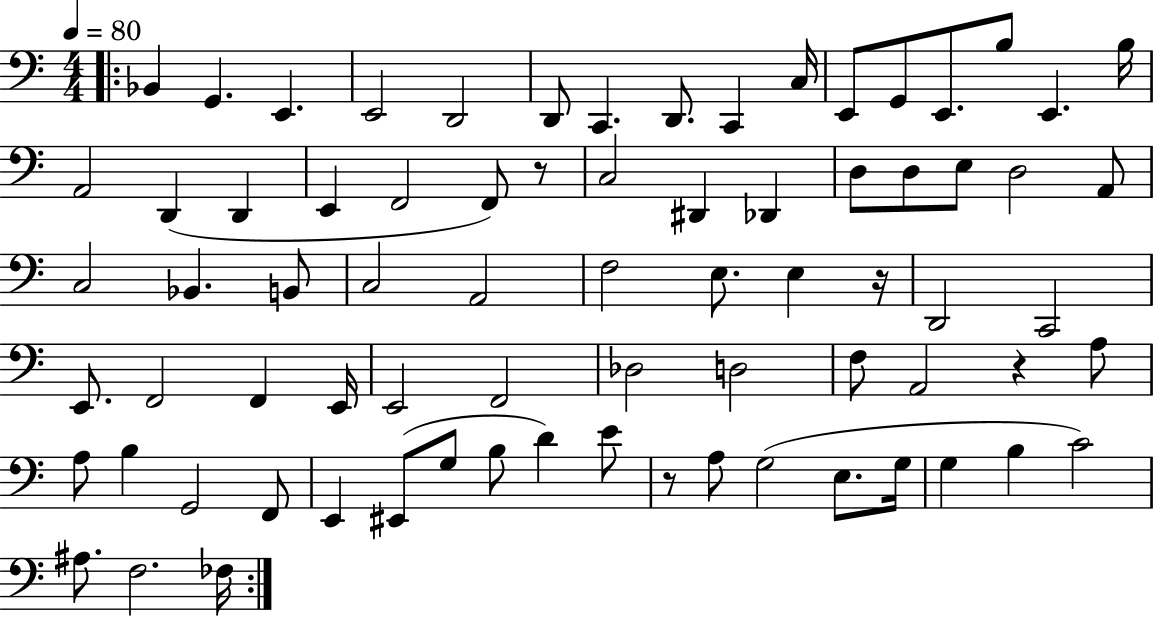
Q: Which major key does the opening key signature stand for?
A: C major